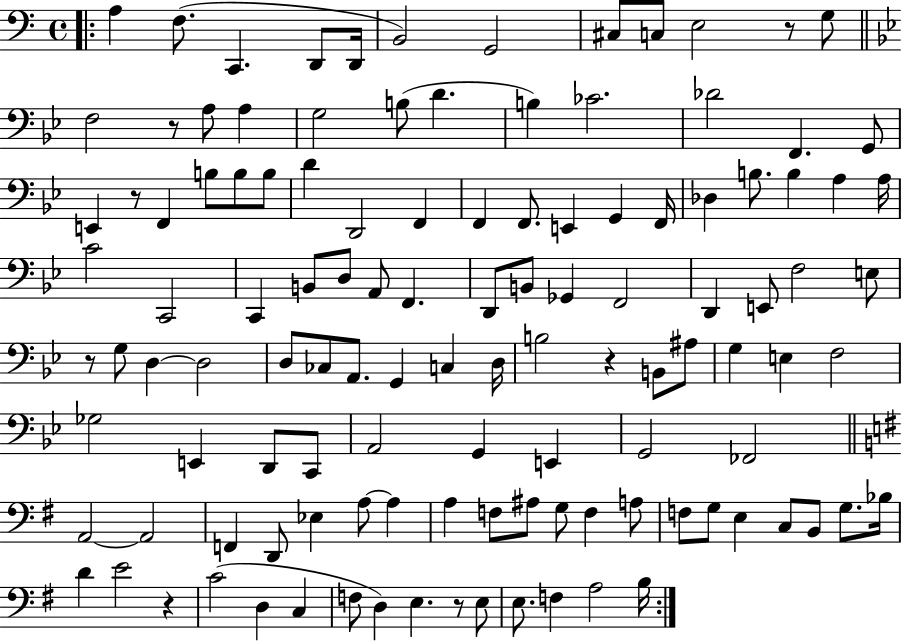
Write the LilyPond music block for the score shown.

{
  \clef bass
  \time 4/4
  \defaultTimeSignature
  \key c \major
  \repeat volta 2 { \bar ".|:" a4 f8.( c,4. d,8 d,16 | b,2) g,2 | cis8 c8 e2 r8 g8 | \bar "||" \break \key bes \major f2 r8 a8 a4 | g2 b8( d'4. | b4) ces'2. | des'2 f,4. g,8 | \break e,4 r8 f,4 b8 b8 b8 | d'4 d,2 f,4 | f,4 f,8. e,4 g,4 f,16 | des4 b8. b4 a4 a16 | \break c'2 c,2 | c,4 b,8 d8 a,8 f,4. | d,8 b,8 ges,4 f,2 | d,4 e,8 f2 e8 | \break r8 g8 d4~ d2 | d8 ces8 a,8. g,4 c4 d16 | b2 r4 b,8 ais8 | g4 e4 f2 | \break ges2 e,4 d,8 c,8 | a,2 g,4 e,4 | g,2 fes,2 | \bar "||" \break \key e \minor a,2~ a,2 | f,4 d,8 ees4 a8~ a4 | a4 f8 ais8 g8 f4 a8 | f8 g8 e4 c8 b,8 g8. bes16 | \break d'4 e'2 r4 | c'2( d4 c4 | f8 d4) e4. r8 e8 | e8. f4 a2 b16 | \break }
}